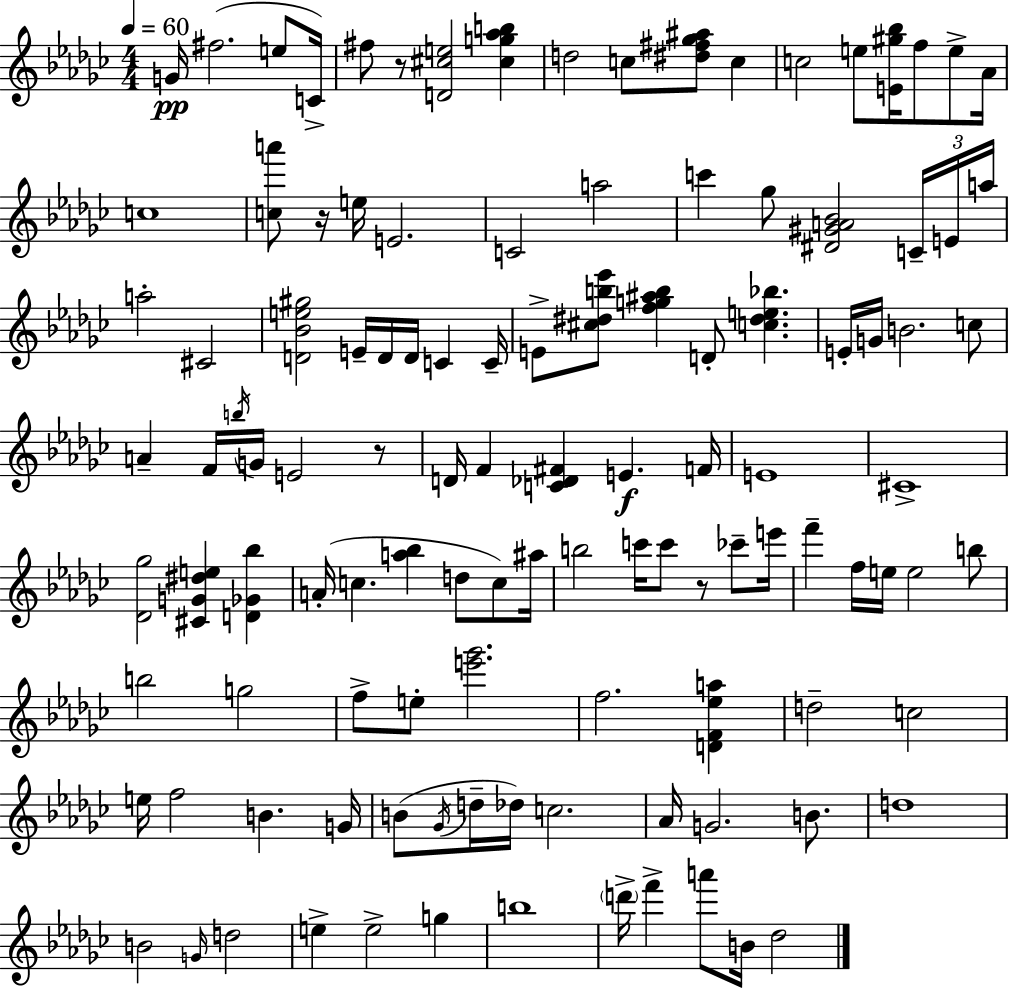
X:1
T:
M:4/4
L:1/8
Q:1/4=60
K:Ebm
!pp!=G/2 (^f6 =e !accent!=C/2) | ^f z [=D^c=e]4 [^c=ga=b]2 | =d4 =c [^d^fg^a] =c2 | =c4 =e [=E^gb]/2 f !accent!=e A/2 |
=c8 | [=c=a'] z/2 =e/2 =E6 | =C4 =a4 | =c'2 g [^D^G=AB]4 (3!tenuto!=C/2 =E/2 =a/2 |
.=a4 ^C4 | [=DB=e^g]4 !tenuto!=E/2 =D/2 =D/2 =C2 !tenuto!=C/2 | !accent!=E [^c^d=b_e'] [f=g^a=b]2 .=D [=c^d=e_b]3 | .=E/2 =G/2 =B6 =c |
!tenuto!=A2 F/2 {/=b/2} =G/2 =E4 z | =D/2 F2 [=C_D^F]2 !f!=E3 =F/2 | =E8 | !accent!^C8 |
[Dg]4 [^C=G^d=e]2 [=D_Gb]2 | (.=A/2 =c3 [=ab]2 =d =c) ^a/2 | =b4 =c'/2 =c' z !tenuto!_c' =e'/2 | !tenuto!f'2 f/2 =e/2 =e4 =b |
=b4 =g4 | !accent!f .=e [=e'g']6 | f6 [=DFe=a]2 | !tenuto!=d4 =c4 |
=e/2 f4 =B3 =G/2 | (=B {/G/2} !tenuto!=d/2 _d/2) =c6 | A/2 =G6 =B3/2 | =d8 |
=B4 {=G/2} =d4 | !accent!=e2 !accent!=e4 =g2 | =b8 | !accent!=d'/2 !accent!f'2 =a' =B/2 _d4 |]